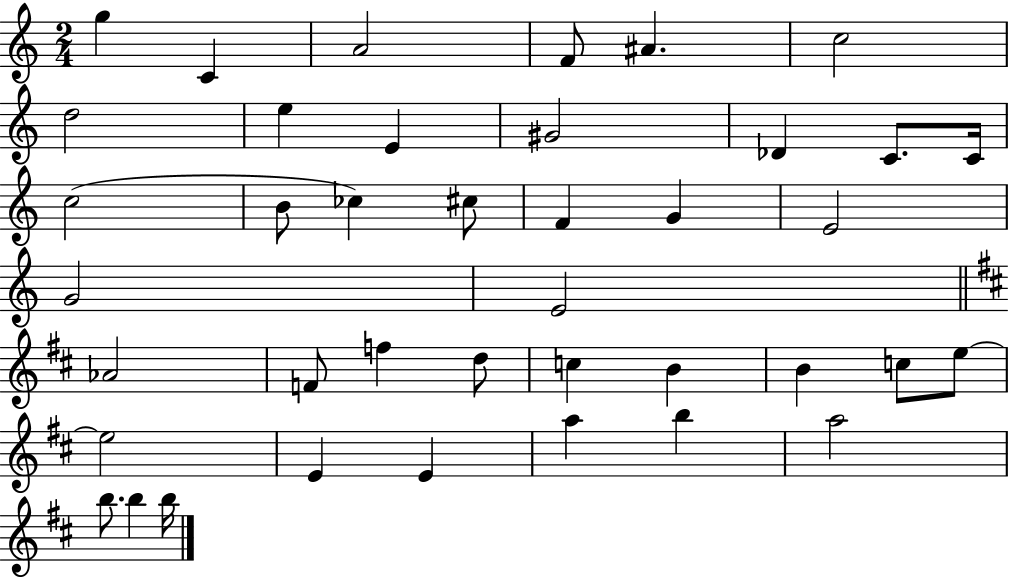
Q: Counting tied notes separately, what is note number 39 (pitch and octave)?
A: B5